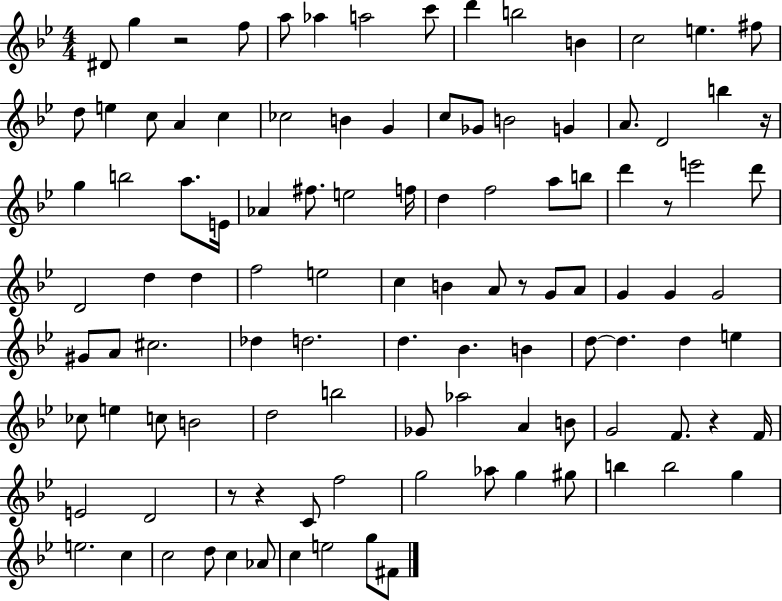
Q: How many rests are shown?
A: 7